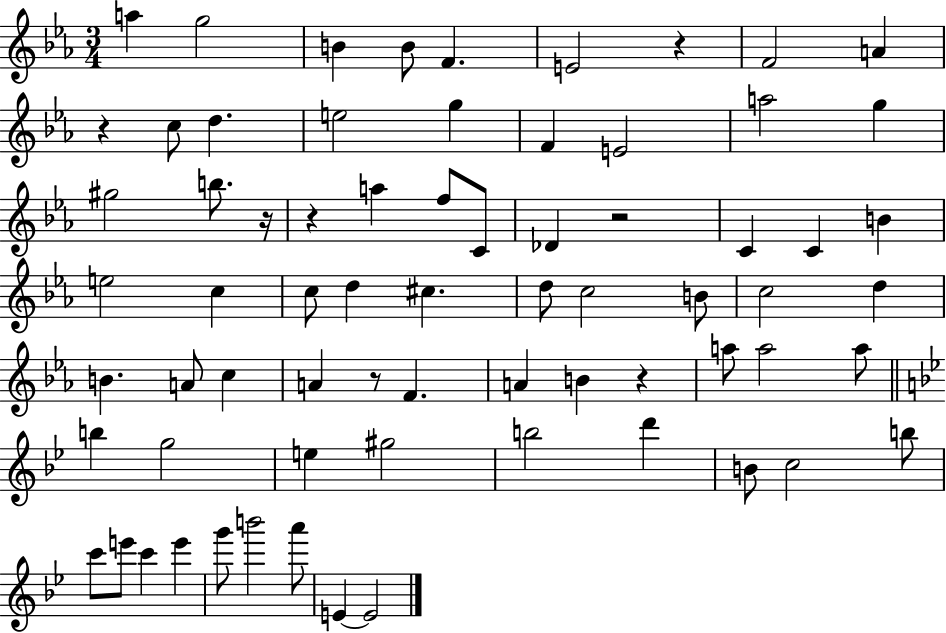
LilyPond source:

{
  \clef treble
  \numericTimeSignature
  \time 3/4
  \key ees \major
  a''4 g''2 | b'4 b'8 f'4. | e'2 r4 | f'2 a'4 | \break r4 c''8 d''4. | e''2 g''4 | f'4 e'2 | a''2 g''4 | \break gis''2 b''8. r16 | r4 a''4 f''8 c'8 | des'4 r2 | c'4 c'4 b'4 | \break e''2 c''4 | c''8 d''4 cis''4. | d''8 c''2 b'8 | c''2 d''4 | \break b'4. a'8 c''4 | a'4 r8 f'4. | a'4 b'4 r4 | a''8 a''2 a''8 | \break \bar "||" \break \key g \minor b''4 g''2 | e''4 gis''2 | b''2 d'''4 | b'8 c''2 b''8 | \break c'''8 e'''8 c'''4 e'''4 | g'''8 b'''2 a'''8 | e'4~ e'2 | \bar "|."
}